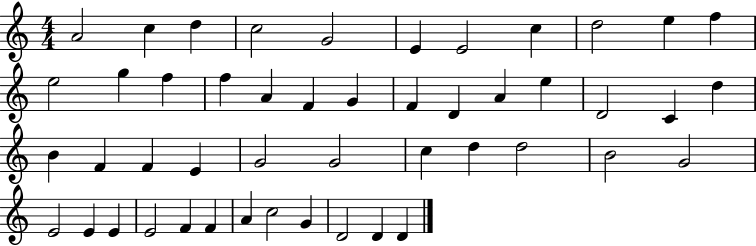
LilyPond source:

{
  \clef treble
  \numericTimeSignature
  \time 4/4
  \key c \major
  a'2 c''4 d''4 | c''2 g'2 | e'4 e'2 c''4 | d''2 e''4 f''4 | \break e''2 g''4 f''4 | f''4 a'4 f'4 g'4 | f'4 d'4 a'4 e''4 | d'2 c'4 d''4 | \break b'4 f'4 f'4 e'4 | g'2 g'2 | c''4 d''4 d''2 | b'2 g'2 | \break e'2 e'4 e'4 | e'2 f'4 f'4 | a'4 c''2 g'4 | d'2 d'4 d'4 | \break \bar "|."
}